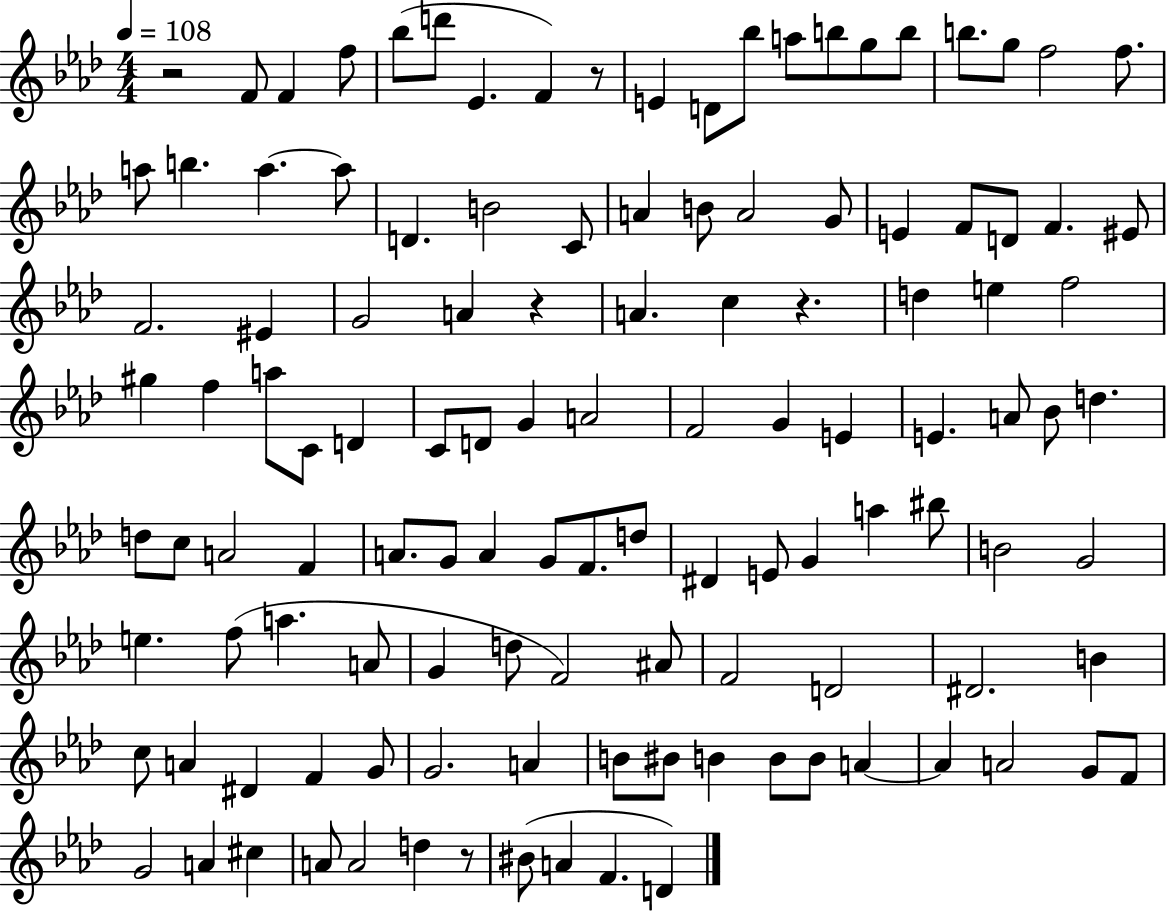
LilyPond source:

{
  \clef treble
  \numericTimeSignature
  \time 4/4
  \key aes \major
  \tempo 4 = 108
  r2 f'8 f'4 f''8 | bes''8( d'''8 ees'4. f'4) r8 | e'4 d'8 bes''8 a''8 b''8 g''8 b''8 | b''8. g''8 f''2 f''8. | \break a''8 b''4. a''4.~ a''8 | d'4. b'2 c'8 | a'4 b'8 a'2 g'8 | e'4 f'8 d'8 f'4. eis'8 | \break f'2. eis'4 | g'2 a'4 r4 | a'4. c''4 r4. | d''4 e''4 f''2 | \break gis''4 f''4 a''8 c'8 d'4 | c'8 d'8 g'4 a'2 | f'2 g'4 e'4 | e'4. a'8 bes'8 d''4. | \break d''8 c''8 a'2 f'4 | a'8. g'8 a'4 g'8 f'8. d''8 | dis'4 e'8 g'4 a''4 bis''8 | b'2 g'2 | \break e''4. f''8( a''4. a'8 | g'4 d''8 f'2) ais'8 | f'2 d'2 | dis'2. b'4 | \break c''8 a'4 dis'4 f'4 g'8 | g'2. a'4 | b'8 bis'8 b'4 b'8 b'8 a'4~ | a'4 a'2 g'8 f'8 | \break g'2 a'4 cis''4 | a'8 a'2 d''4 r8 | bis'8( a'4 f'4. d'4) | \bar "|."
}